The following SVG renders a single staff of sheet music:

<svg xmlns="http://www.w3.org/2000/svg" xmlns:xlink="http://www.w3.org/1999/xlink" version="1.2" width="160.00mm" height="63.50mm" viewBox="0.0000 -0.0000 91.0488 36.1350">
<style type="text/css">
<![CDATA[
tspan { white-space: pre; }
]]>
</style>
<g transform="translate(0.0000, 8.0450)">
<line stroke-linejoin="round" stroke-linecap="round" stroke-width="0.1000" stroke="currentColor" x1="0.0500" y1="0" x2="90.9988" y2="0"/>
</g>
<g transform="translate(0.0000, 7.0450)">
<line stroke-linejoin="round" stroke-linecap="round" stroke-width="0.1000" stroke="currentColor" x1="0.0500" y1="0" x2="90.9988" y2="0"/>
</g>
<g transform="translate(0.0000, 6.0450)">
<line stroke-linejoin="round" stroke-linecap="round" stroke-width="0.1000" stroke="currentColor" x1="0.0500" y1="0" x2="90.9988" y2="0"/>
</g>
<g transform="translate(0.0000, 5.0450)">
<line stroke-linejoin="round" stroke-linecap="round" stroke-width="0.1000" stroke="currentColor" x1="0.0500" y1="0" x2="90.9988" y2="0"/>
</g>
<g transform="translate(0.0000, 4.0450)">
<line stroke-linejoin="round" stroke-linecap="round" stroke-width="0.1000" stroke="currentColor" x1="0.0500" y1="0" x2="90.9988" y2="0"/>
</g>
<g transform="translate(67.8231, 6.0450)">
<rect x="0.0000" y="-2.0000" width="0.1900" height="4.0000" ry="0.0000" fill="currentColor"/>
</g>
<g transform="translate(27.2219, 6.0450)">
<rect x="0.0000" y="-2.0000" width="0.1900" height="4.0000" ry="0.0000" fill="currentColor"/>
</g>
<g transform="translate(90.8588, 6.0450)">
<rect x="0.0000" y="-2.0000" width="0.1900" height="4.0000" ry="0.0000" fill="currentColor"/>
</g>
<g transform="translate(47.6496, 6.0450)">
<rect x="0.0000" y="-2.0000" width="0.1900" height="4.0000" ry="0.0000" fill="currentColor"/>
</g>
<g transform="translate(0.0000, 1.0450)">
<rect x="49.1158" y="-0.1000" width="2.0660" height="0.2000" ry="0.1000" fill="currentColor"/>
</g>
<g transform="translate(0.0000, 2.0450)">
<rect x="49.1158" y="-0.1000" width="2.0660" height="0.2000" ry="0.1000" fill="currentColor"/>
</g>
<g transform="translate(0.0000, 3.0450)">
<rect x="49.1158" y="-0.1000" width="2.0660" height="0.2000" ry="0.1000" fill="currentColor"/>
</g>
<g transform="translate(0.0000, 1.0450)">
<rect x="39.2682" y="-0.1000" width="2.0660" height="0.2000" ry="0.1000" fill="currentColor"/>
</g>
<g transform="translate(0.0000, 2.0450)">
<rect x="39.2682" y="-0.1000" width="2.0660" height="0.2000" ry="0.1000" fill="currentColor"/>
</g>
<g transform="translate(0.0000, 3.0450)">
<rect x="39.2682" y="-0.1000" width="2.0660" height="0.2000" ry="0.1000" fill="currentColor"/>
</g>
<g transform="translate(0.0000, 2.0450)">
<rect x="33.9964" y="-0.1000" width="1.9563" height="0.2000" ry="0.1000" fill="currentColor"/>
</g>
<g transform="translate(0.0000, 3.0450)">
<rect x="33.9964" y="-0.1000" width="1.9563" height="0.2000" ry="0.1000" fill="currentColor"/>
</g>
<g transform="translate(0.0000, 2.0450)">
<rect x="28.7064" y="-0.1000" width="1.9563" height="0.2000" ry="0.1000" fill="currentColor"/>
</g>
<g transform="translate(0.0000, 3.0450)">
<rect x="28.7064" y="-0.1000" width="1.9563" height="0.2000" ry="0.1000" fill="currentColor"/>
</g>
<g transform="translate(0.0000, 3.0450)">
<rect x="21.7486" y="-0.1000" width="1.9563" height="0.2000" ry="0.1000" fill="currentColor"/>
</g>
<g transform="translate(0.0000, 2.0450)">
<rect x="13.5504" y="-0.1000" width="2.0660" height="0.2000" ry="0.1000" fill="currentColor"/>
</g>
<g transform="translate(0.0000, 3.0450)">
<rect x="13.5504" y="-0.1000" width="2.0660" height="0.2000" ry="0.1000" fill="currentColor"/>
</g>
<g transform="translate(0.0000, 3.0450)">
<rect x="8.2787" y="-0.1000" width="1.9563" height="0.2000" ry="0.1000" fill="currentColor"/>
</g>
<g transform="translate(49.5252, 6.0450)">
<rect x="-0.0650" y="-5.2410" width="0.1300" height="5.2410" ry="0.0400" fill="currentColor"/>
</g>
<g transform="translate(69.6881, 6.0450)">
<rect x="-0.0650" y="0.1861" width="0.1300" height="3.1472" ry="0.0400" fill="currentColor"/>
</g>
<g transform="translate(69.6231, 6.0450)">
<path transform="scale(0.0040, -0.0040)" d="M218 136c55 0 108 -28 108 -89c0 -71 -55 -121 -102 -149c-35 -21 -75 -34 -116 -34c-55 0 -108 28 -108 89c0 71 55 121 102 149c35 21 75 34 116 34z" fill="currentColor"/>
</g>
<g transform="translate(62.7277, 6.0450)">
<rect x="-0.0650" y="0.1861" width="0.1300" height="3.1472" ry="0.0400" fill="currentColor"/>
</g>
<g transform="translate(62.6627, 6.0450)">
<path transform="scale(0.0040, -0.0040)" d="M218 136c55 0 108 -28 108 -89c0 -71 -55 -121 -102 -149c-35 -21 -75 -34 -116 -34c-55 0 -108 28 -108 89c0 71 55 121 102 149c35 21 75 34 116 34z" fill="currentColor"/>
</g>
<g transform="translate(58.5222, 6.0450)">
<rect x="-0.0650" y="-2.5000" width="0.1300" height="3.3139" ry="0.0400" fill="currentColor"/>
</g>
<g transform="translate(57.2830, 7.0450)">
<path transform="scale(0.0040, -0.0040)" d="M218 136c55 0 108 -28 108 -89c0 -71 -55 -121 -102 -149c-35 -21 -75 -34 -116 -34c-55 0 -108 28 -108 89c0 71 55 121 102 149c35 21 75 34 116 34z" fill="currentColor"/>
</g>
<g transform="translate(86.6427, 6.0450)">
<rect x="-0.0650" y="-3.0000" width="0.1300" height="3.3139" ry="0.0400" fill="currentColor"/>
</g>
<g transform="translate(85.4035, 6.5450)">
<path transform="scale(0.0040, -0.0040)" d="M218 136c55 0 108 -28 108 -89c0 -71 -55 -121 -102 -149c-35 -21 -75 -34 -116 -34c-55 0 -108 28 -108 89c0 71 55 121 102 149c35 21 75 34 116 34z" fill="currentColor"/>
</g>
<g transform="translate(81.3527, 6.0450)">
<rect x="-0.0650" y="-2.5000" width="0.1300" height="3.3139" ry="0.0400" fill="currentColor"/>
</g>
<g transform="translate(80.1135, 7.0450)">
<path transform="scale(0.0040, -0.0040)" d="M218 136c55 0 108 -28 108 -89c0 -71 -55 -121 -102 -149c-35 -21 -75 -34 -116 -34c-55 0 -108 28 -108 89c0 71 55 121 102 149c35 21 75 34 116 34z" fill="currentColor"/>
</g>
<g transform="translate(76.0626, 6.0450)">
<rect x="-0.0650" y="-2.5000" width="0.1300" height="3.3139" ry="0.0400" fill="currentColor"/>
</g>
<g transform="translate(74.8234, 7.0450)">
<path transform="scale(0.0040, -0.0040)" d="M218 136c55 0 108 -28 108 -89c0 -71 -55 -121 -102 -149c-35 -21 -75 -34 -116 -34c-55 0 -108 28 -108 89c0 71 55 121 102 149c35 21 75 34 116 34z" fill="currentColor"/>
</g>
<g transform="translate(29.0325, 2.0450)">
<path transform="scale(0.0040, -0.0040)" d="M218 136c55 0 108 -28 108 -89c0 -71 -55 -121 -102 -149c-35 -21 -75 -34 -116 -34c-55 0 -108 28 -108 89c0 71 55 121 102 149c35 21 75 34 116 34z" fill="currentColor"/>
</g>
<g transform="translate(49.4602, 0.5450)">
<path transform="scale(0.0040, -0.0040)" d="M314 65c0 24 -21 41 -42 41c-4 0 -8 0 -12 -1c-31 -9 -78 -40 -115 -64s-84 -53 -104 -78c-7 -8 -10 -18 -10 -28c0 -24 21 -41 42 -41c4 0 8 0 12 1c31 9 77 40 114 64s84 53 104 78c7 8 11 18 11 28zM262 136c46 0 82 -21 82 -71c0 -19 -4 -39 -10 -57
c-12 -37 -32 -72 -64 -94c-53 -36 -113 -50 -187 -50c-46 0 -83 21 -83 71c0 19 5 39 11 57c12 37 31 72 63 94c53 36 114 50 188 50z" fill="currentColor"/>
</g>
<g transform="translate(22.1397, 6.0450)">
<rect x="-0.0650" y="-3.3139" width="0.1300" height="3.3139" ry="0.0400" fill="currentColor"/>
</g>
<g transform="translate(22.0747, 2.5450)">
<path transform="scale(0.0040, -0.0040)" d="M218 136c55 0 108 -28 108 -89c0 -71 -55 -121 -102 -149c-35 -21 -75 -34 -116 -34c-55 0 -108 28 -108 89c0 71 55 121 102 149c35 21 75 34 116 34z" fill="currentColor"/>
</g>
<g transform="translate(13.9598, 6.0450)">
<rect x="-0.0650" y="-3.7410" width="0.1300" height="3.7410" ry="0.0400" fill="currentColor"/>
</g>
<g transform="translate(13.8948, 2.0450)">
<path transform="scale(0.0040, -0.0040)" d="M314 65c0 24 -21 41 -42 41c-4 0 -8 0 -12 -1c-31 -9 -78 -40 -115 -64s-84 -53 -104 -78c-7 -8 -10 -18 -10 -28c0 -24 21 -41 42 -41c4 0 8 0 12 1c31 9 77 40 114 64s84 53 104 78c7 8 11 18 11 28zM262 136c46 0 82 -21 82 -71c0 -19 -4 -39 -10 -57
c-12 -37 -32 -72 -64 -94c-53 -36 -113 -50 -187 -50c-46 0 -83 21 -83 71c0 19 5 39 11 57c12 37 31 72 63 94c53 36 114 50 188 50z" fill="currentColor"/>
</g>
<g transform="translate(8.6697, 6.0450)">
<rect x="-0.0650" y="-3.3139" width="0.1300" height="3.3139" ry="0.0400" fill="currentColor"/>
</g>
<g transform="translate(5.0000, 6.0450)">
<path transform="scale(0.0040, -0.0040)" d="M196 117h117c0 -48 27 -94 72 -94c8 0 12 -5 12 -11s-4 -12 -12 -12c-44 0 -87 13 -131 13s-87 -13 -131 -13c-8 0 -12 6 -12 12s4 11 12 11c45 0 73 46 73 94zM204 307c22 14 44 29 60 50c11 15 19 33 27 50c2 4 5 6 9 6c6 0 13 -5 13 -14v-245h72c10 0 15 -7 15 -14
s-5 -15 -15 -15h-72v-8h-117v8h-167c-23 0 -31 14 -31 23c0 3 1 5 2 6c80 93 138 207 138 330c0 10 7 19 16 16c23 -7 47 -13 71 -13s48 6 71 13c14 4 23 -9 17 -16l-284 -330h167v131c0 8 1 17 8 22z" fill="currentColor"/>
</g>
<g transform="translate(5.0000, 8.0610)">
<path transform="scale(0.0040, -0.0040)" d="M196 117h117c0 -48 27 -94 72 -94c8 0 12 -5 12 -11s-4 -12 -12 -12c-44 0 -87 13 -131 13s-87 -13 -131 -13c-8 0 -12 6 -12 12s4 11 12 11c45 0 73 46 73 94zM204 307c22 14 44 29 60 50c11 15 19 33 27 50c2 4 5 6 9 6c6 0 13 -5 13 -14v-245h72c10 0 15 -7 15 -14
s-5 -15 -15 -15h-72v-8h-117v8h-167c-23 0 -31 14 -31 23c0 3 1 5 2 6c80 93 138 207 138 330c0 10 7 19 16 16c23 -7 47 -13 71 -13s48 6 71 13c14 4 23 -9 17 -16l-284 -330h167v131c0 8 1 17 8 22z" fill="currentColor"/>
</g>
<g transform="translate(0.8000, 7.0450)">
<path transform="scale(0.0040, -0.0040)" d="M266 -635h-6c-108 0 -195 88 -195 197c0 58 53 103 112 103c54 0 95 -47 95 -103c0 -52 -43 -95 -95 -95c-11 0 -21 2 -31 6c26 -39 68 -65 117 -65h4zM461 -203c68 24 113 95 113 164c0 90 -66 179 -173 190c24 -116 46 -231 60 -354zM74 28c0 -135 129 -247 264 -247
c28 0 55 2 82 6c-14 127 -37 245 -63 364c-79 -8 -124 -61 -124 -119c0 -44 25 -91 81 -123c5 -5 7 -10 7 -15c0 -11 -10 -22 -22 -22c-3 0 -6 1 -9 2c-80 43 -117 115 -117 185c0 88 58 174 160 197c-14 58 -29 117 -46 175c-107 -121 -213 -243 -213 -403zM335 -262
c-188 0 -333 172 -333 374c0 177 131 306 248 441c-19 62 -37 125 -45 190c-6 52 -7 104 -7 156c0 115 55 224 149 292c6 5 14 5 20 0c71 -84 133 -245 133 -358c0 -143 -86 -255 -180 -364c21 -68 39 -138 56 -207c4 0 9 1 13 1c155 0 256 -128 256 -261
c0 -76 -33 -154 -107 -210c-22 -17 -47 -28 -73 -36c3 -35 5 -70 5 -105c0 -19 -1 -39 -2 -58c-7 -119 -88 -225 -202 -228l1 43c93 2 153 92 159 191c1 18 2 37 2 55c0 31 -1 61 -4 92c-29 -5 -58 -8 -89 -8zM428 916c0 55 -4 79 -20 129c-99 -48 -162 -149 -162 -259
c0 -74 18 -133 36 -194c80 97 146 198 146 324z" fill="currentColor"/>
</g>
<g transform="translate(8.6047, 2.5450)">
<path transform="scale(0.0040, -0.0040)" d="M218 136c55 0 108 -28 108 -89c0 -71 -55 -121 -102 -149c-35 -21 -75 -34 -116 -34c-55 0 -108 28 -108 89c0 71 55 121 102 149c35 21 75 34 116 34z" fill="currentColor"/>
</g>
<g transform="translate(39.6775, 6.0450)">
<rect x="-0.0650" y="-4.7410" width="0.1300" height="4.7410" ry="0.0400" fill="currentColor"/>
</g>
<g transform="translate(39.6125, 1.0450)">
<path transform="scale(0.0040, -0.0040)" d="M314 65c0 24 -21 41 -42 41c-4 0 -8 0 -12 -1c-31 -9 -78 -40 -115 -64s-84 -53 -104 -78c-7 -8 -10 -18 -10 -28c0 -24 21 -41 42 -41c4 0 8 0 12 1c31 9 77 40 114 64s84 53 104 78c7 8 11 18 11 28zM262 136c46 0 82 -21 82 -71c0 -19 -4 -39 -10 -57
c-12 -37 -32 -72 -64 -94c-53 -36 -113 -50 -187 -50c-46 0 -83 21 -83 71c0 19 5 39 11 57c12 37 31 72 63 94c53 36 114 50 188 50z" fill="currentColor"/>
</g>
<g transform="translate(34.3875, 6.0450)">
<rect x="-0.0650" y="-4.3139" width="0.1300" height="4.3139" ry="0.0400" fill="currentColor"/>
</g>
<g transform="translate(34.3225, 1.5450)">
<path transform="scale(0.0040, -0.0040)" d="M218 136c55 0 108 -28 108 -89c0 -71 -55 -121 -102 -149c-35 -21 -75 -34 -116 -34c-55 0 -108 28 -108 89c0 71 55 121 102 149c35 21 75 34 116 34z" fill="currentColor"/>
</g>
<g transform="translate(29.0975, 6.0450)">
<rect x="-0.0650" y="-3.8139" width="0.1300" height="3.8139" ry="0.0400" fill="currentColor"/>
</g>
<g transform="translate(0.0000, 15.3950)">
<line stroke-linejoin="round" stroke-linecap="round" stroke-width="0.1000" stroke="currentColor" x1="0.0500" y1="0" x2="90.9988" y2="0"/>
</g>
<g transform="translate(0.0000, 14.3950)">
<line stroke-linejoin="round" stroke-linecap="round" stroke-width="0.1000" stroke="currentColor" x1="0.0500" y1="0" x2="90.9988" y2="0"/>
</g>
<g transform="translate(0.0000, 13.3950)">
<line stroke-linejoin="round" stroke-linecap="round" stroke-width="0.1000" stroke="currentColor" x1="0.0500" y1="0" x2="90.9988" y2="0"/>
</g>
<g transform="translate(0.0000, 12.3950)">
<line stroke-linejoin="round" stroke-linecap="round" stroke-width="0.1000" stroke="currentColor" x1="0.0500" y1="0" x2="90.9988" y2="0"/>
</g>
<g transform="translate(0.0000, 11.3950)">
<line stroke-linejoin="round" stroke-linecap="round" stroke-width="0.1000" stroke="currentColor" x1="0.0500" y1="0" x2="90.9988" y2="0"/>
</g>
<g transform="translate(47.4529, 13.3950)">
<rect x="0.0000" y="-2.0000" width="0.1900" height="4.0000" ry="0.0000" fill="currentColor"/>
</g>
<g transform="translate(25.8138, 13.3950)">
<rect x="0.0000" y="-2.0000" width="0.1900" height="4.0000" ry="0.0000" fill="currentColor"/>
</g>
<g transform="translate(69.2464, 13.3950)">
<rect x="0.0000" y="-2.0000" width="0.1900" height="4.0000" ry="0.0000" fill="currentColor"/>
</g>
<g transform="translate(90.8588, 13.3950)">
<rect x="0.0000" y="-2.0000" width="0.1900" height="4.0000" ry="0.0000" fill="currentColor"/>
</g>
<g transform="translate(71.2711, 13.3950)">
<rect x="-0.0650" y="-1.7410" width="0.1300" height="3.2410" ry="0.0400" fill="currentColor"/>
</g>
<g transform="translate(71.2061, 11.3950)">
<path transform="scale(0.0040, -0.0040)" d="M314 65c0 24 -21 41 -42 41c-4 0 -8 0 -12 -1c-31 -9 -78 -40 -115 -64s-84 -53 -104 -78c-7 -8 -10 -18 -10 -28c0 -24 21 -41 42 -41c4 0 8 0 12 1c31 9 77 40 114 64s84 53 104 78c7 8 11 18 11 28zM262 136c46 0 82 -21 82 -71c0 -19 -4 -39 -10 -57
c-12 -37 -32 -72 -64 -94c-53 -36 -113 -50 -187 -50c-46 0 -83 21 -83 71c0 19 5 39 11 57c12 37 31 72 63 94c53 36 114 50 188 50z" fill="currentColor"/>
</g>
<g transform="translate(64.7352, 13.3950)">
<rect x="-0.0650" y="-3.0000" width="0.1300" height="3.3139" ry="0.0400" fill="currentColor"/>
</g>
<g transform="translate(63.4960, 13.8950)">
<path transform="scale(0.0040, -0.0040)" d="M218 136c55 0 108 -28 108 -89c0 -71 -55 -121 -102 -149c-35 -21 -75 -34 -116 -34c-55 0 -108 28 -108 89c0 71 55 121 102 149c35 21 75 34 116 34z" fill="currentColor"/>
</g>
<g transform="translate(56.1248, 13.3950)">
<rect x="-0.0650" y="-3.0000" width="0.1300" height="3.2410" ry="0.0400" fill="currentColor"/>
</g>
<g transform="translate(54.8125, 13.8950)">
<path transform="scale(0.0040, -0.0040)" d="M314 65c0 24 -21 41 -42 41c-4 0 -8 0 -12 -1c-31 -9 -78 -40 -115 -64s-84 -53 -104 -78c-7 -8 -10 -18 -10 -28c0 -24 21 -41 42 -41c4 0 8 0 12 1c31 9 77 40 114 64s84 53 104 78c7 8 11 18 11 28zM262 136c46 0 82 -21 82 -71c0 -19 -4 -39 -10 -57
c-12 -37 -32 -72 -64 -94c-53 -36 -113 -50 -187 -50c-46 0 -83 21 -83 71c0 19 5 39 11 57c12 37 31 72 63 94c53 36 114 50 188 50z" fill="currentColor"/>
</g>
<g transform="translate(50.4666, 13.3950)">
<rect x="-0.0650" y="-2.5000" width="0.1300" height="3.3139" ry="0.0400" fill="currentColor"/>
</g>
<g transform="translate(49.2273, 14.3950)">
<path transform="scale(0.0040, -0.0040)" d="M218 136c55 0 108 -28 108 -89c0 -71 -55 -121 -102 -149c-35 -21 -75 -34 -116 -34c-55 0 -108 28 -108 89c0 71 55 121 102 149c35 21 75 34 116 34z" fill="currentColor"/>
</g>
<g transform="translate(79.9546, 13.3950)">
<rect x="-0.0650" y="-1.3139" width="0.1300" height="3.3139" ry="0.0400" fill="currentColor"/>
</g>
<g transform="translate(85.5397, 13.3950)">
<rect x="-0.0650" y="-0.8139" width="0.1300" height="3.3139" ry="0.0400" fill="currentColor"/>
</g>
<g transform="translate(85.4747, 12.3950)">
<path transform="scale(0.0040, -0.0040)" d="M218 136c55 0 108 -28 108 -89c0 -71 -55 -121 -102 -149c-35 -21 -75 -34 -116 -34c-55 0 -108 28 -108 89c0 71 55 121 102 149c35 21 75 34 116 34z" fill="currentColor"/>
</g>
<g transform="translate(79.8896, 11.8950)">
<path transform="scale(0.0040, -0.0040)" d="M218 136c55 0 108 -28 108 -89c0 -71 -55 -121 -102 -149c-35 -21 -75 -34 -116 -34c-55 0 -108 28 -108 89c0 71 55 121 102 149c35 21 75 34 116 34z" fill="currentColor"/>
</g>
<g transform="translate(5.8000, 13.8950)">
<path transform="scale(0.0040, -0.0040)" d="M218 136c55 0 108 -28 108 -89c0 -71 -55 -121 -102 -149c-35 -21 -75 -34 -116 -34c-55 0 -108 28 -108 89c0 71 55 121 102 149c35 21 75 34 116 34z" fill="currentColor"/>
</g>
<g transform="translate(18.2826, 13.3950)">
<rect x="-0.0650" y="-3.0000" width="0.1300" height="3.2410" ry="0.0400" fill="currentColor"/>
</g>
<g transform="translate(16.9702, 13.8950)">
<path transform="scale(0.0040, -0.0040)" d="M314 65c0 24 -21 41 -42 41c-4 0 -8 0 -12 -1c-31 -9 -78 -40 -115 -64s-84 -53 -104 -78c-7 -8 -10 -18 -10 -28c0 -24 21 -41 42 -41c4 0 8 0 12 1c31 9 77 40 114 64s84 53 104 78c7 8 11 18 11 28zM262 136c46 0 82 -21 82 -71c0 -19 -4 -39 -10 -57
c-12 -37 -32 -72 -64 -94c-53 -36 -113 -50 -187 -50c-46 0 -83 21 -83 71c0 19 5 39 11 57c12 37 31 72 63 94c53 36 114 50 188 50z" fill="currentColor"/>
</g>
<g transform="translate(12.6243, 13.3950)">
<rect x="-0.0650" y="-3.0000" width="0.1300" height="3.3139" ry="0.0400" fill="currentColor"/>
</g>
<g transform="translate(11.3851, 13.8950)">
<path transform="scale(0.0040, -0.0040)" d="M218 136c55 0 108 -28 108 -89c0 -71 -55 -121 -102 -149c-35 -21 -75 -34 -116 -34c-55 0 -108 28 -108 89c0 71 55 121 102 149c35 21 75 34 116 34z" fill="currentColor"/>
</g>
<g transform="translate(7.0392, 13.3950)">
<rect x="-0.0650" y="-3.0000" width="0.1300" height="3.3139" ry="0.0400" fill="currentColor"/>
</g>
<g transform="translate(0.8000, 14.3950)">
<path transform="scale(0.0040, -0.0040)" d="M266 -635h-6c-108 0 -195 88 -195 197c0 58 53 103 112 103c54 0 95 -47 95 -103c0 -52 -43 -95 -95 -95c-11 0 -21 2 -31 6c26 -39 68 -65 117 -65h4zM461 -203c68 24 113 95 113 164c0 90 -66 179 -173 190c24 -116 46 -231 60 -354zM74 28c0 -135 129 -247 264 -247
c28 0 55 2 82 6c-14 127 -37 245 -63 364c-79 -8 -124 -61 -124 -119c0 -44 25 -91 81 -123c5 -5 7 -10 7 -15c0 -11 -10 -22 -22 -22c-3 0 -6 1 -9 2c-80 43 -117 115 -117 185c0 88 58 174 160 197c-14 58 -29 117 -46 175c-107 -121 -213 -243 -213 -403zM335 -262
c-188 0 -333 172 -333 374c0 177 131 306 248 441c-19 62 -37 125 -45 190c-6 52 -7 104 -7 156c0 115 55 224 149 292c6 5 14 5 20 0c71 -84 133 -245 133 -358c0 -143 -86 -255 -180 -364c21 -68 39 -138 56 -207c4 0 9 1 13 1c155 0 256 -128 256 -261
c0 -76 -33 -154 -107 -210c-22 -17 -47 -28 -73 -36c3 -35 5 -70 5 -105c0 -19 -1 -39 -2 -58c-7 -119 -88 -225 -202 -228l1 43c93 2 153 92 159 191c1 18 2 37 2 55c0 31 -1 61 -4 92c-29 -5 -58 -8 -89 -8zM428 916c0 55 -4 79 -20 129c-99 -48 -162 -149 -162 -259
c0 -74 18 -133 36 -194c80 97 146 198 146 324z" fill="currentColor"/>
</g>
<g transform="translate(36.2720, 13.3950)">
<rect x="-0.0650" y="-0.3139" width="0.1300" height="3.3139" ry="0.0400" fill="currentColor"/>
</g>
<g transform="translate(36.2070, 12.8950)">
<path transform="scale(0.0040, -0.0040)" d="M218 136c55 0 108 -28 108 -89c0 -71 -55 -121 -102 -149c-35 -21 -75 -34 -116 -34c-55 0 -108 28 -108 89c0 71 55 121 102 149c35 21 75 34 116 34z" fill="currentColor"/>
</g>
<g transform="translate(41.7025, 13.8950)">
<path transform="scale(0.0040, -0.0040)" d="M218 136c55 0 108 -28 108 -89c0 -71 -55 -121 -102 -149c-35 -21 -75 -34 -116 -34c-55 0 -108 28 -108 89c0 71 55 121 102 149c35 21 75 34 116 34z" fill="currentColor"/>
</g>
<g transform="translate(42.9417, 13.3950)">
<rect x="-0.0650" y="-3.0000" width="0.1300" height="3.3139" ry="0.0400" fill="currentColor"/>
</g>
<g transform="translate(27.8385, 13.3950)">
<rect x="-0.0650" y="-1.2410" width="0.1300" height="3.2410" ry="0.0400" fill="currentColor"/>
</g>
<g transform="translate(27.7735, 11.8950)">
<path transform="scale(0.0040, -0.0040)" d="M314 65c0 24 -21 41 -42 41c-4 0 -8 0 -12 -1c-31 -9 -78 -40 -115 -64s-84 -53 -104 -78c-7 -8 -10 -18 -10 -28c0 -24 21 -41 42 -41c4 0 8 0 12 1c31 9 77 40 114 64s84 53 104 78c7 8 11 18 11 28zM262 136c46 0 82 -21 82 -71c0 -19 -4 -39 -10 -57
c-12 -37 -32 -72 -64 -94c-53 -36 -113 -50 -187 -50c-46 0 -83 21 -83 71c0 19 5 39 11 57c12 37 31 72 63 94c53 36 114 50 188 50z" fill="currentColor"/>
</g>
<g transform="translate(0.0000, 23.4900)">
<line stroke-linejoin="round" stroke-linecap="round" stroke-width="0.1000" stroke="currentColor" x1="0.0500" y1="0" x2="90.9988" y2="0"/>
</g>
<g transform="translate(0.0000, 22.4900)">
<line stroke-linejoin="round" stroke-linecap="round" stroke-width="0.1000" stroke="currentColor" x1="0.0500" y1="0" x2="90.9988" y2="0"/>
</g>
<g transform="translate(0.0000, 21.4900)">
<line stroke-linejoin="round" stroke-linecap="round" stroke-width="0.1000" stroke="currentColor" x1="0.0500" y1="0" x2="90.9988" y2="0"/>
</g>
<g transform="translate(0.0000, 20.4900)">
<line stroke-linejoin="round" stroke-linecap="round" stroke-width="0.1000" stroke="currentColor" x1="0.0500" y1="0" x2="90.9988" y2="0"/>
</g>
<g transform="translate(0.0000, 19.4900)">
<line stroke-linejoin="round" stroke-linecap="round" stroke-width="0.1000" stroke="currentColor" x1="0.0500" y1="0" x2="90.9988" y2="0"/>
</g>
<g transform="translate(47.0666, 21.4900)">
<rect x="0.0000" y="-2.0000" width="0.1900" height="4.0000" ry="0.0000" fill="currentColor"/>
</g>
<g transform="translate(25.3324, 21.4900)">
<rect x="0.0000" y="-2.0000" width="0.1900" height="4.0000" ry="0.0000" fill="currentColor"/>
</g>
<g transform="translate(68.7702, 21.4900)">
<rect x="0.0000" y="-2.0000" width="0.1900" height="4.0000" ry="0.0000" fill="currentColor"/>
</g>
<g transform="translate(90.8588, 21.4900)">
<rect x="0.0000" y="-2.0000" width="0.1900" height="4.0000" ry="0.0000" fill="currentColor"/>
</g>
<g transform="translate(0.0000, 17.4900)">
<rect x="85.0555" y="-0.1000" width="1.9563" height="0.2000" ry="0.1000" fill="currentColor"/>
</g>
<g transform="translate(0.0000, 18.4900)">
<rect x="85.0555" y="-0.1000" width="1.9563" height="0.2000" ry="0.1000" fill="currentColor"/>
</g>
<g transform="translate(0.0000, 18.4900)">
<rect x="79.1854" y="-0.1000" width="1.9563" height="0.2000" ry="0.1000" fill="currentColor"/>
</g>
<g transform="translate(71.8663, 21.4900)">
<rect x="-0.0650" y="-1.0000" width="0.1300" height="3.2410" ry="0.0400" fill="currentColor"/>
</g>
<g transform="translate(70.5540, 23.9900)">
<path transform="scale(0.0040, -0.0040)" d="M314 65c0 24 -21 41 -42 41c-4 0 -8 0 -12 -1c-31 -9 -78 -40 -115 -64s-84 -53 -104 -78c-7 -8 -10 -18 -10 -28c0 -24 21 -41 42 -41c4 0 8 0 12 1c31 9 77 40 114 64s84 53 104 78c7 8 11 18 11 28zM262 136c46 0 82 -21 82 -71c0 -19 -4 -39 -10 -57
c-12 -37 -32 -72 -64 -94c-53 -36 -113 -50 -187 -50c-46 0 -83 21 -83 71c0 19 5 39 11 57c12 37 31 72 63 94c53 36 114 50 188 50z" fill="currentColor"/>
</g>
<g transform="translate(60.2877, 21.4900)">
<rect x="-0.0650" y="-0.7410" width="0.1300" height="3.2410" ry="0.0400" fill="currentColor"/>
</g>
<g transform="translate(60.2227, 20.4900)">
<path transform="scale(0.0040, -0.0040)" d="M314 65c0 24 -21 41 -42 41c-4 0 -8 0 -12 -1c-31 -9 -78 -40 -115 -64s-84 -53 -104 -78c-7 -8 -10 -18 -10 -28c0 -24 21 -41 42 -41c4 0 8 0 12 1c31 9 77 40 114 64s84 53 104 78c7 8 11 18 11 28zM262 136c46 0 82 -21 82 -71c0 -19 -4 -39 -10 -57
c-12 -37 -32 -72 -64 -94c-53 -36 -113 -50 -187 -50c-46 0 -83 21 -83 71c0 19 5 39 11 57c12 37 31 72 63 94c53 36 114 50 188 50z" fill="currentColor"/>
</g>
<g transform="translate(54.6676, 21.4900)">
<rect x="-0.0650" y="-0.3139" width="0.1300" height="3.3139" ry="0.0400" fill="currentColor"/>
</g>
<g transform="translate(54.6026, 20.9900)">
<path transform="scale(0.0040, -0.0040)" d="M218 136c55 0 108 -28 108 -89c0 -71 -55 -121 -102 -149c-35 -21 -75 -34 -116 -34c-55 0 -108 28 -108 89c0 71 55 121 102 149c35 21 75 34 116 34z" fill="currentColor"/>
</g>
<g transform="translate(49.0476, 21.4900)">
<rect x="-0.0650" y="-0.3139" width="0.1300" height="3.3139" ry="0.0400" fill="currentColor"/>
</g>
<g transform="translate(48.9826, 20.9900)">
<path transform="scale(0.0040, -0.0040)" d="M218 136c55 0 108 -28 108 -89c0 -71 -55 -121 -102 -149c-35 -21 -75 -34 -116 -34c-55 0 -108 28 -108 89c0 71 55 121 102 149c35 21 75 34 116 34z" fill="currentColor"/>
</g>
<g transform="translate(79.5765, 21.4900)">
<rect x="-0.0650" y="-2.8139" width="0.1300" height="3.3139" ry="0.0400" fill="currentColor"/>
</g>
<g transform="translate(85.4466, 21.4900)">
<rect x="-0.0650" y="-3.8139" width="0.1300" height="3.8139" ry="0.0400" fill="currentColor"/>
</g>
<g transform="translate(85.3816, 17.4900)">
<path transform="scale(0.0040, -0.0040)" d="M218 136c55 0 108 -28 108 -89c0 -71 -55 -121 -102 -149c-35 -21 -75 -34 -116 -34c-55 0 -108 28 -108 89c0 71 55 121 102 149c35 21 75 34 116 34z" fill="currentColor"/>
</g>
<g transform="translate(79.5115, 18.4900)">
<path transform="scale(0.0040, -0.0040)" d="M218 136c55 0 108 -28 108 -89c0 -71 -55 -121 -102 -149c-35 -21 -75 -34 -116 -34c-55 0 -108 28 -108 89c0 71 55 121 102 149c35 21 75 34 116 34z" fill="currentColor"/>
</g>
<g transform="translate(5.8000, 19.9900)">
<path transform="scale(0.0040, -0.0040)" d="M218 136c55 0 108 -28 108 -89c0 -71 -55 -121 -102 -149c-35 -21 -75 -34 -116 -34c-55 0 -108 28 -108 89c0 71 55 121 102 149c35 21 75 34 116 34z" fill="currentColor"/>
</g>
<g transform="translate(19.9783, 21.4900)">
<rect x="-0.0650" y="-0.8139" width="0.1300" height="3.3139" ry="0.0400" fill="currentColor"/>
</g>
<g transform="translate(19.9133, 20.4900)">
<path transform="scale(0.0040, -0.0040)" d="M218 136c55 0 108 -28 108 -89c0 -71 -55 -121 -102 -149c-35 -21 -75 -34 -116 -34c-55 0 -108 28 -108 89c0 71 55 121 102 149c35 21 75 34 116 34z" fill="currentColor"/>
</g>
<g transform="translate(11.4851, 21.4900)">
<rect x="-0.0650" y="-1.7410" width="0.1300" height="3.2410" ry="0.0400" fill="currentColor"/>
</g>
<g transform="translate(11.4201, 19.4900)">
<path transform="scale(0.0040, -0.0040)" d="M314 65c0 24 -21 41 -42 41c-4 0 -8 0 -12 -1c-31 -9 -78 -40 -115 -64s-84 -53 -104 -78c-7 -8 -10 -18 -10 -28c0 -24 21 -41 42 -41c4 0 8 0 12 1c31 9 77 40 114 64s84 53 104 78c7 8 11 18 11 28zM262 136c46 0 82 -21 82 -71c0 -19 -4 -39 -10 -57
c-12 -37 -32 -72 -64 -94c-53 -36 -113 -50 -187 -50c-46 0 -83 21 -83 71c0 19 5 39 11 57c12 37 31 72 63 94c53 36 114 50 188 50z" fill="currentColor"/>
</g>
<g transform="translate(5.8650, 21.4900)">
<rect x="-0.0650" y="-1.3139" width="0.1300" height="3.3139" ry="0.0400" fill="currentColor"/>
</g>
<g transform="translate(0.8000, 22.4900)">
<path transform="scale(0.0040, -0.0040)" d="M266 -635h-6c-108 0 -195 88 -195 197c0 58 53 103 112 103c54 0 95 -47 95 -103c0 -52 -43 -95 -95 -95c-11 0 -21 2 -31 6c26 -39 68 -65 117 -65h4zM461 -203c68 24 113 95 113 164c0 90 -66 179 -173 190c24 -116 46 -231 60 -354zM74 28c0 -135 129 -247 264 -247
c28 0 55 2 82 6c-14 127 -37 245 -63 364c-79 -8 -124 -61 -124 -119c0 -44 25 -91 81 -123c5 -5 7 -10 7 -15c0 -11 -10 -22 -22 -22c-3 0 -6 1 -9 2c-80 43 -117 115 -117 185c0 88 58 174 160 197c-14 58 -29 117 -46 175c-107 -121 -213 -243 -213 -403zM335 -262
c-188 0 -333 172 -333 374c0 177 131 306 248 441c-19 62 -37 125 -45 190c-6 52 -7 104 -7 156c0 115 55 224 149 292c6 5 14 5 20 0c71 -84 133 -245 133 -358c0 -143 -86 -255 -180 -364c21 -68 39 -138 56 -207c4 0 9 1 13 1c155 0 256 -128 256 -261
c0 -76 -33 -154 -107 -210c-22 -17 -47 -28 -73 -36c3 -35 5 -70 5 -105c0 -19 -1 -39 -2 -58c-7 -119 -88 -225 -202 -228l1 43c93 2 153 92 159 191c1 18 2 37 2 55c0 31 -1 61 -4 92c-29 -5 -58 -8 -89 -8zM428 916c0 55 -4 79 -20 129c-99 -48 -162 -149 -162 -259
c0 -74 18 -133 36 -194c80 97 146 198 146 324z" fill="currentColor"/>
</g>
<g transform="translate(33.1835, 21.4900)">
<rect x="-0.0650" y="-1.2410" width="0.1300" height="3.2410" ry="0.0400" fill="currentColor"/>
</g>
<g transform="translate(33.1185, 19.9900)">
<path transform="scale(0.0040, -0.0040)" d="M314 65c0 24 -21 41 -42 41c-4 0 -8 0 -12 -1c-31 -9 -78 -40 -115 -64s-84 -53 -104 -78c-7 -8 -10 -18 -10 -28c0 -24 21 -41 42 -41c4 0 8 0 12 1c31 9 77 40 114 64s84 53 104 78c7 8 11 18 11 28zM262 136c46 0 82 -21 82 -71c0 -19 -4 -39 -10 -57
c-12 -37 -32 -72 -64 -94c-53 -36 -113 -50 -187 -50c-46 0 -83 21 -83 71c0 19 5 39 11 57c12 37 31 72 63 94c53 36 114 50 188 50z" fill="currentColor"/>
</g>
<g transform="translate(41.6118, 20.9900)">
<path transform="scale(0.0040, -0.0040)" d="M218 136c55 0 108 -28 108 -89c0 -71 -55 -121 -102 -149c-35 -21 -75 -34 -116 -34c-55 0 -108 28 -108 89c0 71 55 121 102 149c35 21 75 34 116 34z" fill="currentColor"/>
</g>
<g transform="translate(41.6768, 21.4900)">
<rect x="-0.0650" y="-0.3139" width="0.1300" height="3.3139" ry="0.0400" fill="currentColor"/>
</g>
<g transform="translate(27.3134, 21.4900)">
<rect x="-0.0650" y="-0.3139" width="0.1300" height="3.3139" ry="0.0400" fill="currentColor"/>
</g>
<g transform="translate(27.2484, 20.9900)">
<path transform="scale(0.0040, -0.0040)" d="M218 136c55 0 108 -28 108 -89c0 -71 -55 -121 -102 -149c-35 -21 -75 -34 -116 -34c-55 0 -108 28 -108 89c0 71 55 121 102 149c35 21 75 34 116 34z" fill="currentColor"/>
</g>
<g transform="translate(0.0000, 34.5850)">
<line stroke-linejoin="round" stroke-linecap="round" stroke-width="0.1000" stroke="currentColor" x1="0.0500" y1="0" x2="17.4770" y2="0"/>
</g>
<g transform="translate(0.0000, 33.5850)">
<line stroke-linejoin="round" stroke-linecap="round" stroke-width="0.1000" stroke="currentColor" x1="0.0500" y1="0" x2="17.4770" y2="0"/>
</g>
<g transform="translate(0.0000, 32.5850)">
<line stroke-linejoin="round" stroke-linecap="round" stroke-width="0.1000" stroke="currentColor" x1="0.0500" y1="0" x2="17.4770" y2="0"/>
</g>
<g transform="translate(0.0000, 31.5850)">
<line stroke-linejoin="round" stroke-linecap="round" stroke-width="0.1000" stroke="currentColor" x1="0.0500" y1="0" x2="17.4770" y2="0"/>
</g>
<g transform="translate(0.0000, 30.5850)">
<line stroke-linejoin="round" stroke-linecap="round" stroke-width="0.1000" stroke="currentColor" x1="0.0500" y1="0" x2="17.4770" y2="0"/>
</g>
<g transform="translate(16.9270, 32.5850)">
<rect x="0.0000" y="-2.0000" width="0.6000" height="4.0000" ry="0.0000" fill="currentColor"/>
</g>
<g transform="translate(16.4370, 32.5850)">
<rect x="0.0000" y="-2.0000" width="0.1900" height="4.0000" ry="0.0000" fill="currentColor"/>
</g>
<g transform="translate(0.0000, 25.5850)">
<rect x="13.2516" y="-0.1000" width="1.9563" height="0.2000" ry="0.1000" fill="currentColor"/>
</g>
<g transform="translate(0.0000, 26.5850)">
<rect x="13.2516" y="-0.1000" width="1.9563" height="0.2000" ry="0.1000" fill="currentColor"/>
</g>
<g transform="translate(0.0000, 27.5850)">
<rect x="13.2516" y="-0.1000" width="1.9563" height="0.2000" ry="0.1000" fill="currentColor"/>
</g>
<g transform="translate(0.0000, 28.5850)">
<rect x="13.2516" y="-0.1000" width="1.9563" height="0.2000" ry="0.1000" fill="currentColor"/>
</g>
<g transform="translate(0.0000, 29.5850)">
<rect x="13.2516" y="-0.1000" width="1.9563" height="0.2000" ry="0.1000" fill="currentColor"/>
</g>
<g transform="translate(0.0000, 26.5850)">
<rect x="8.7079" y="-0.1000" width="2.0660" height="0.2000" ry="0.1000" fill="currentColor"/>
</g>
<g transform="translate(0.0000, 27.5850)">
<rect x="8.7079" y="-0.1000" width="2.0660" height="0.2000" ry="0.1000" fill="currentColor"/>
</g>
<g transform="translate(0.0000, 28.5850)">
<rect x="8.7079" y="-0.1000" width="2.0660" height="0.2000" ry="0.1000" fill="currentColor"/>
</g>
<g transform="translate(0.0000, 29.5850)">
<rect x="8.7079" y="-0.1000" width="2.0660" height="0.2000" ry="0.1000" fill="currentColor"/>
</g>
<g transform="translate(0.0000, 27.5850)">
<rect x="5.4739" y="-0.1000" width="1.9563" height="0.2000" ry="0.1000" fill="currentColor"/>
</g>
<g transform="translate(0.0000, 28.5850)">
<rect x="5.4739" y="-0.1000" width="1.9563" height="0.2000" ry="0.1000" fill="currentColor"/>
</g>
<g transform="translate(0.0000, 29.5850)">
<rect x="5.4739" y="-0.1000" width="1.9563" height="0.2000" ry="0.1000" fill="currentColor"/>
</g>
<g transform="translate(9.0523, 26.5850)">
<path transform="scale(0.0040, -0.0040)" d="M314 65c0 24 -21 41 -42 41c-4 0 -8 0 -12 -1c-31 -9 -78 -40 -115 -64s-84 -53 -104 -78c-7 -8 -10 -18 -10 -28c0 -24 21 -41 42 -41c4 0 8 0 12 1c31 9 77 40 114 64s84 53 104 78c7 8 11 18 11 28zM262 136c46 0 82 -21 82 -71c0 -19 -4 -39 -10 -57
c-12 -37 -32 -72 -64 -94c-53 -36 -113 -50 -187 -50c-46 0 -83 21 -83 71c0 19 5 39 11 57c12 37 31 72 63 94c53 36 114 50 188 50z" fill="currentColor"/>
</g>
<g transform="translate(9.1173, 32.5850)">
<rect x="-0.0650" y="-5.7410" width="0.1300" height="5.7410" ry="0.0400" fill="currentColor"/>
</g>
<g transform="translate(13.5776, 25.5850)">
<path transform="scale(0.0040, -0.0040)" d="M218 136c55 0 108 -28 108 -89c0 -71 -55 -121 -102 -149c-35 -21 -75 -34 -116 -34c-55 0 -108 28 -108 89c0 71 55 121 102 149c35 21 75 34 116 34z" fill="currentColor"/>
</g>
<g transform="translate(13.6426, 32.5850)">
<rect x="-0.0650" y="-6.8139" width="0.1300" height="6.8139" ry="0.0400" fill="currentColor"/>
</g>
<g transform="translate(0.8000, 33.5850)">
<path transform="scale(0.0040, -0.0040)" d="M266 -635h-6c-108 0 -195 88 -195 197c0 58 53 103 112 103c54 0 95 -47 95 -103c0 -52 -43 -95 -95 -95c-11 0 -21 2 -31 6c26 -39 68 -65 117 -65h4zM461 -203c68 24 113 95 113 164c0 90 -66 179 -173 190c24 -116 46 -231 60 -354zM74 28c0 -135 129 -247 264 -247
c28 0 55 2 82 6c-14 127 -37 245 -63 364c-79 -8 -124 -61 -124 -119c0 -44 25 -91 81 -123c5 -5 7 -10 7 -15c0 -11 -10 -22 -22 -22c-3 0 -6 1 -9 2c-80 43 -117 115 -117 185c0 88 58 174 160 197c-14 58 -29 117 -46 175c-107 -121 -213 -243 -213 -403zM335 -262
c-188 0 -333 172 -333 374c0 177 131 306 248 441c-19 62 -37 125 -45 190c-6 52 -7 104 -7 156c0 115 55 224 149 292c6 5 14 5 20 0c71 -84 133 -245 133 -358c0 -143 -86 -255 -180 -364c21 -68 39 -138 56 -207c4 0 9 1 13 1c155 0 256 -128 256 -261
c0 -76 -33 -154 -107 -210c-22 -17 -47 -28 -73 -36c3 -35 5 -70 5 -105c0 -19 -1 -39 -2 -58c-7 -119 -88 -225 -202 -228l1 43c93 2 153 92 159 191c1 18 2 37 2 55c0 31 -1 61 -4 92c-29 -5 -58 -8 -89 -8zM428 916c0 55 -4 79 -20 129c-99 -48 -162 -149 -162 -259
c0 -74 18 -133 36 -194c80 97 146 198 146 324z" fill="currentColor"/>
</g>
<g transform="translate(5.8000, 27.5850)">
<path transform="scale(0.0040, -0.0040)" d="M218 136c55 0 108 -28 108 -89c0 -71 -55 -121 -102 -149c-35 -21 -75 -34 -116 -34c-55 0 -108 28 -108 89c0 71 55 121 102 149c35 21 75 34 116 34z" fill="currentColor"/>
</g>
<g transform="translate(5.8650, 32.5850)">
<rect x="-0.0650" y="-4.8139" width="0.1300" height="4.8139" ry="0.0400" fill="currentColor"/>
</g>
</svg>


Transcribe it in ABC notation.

X:1
T:
M:4/4
L:1/8
K:C
b2 c'4 b2 | c'2 d'2 e'4 | f'4 G2 B2 | B2 G2 G2 A2 |
A2 A2 A4 | e4 c2 A2 | G2 A4 A2 | f4 e2 d2 |
e2 f4 d2 | c2 e4 c2 | c2 c2 d4 | D4 a2 c'2 |
e'2 g'4 b'2 |]